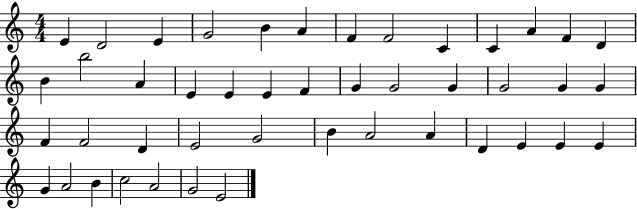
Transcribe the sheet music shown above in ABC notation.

X:1
T:
M:4/4
L:1/8
K:C
E2 D4 E2 | G4 B2 A2 | F2 F4 C2 | C2 A2 F2 D2 |
B2 b4 A2 | E2 E2 E2 F2 | G2 G4 G2 | G4 G2 G2 |
F2 F4 D2 | E4 G4 | B2 A4 A2 | D2 E2 E2 E2 |
G2 A4 B2 | c4 A4 | G4 E4 |]